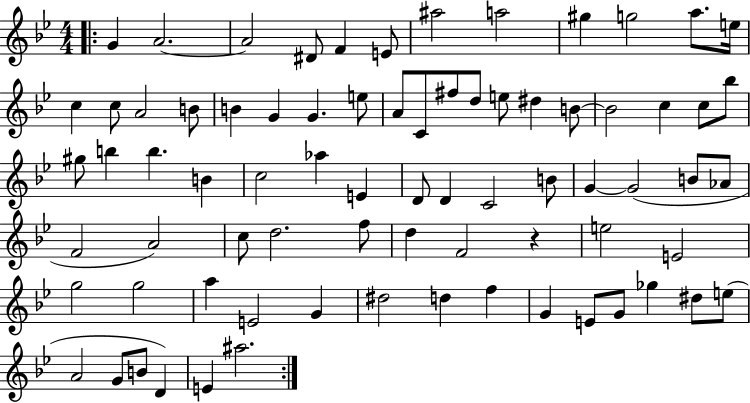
X:1
T:
M:4/4
L:1/8
K:Bb
|: G2 A6- | A4 ^D F2 =E | ^a4 =a4 | ^g2 =g4 a3/2 =e/2 |
c2 c A4 =B | =B2 G2 G3 =e | A C ^f d =e ^d2 =B- | =B4 c2 c _b |
^g =b2 =b3 =B2 | c4 _a2 =E2 | D D2 C4 =B | G2- (G4 =B _A |
F4 A4) | c d6 f | d2 F4 z2 | =e4 =E4 |
g4 g4 | a2 =E4 G2 | ^d4 =d2 f2 | G2 =E G _g2 ^d (=e |
A4 G =B D2) | =E2 ^a6 :|